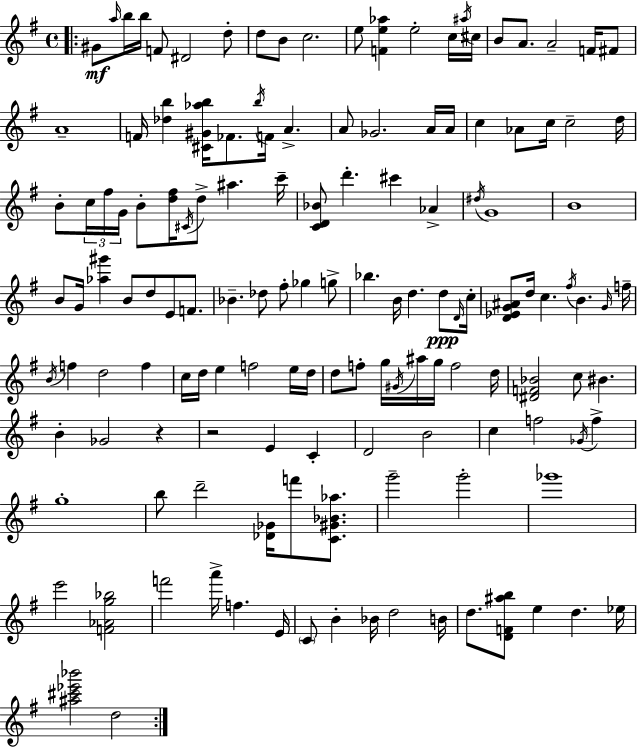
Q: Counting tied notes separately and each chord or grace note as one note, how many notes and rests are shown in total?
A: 140